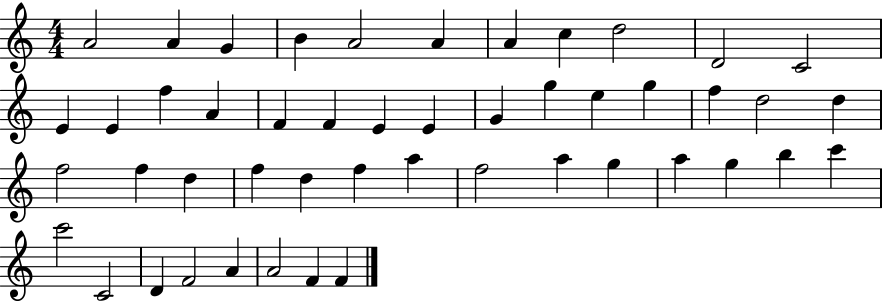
A4/h A4/q G4/q B4/q A4/h A4/q A4/q C5/q D5/h D4/h C4/h E4/q E4/q F5/q A4/q F4/q F4/q E4/q E4/q G4/q G5/q E5/q G5/q F5/q D5/h D5/q F5/h F5/q D5/q F5/q D5/q F5/q A5/q F5/h A5/q G5/q A5/q G5/q B5/q C6/q C6/h C4/h D4/q F4/h A4/q A4/h F4/q F4/q